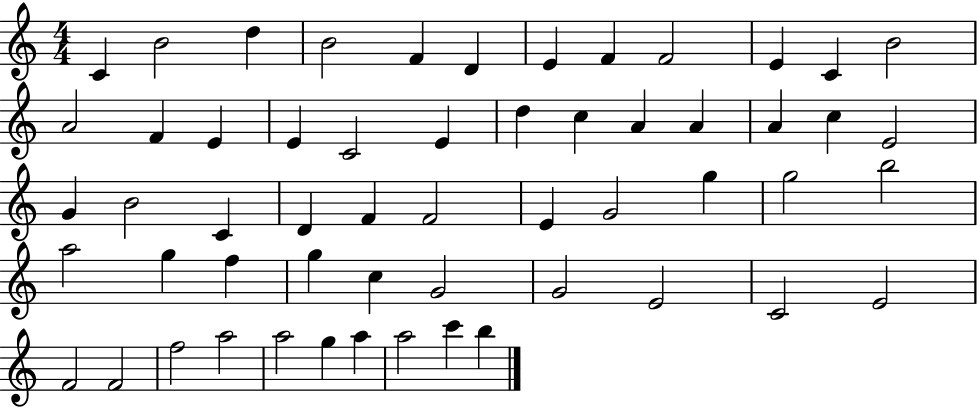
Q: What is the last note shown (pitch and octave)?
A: B5